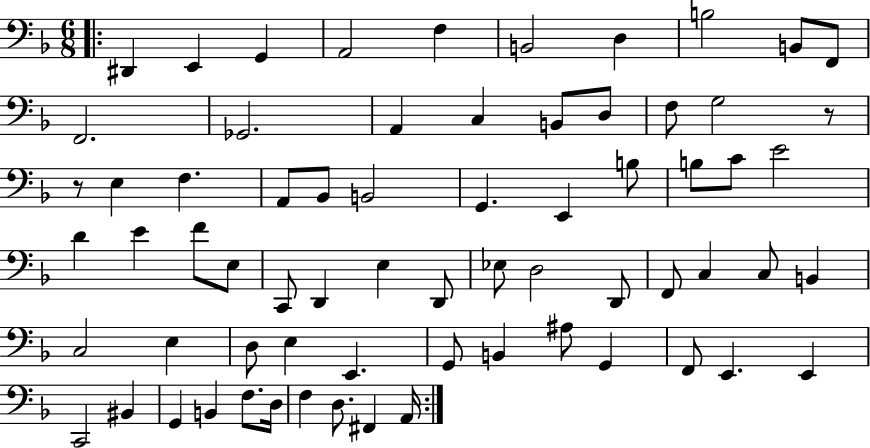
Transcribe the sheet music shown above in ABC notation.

X:1
T:
M:6/8
L:1/8
K:F clef=bass
|: ^D,,2 E,,2 G,,2 | A,,4 F,2 | =B,,4 D,2 | =B,4 =B,, F,, |
F,,6 | _G,,6 | A,,2 C,2 =B,, D, | F, G,4 z |
z E,2 F,3 | A,, B,, =B,,4 | G,,3 E,,2 =B, | =B, C E4 |
D2 E2 F E, | C,, D,,2 E,2 D,, | _E, D,4 D,, | F,, C,2 C, =B,,2 |
C,4 E,2 | D, E,2 E,,3 | G,, =B,,2 ^A, G,,2 | F,, E,,3 E,,2 |
C,,4 ^B,,2 | G,,2 =B,,2 F,3/2 D,/2 | F,2 D,3/2 ^F,,2 A,,/2 :|